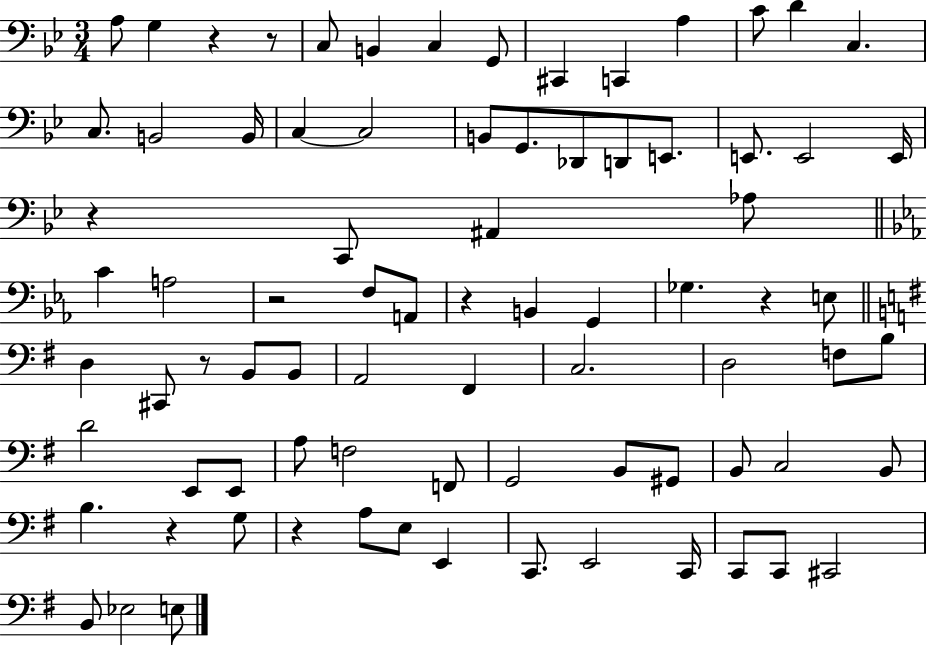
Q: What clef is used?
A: bass